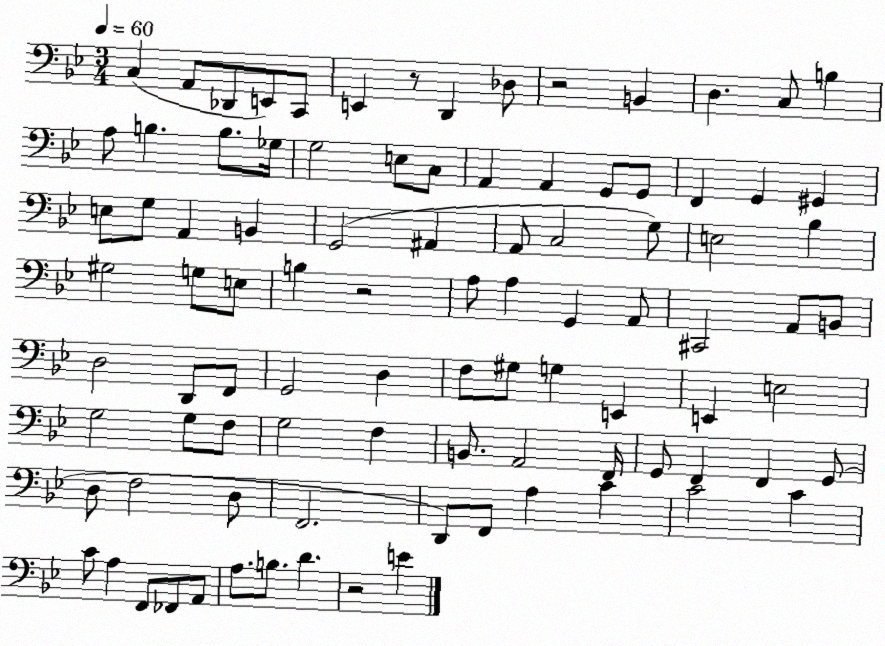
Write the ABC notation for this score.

X:1
T:
M:3/4
L:1/8
Q:1/4=60
K:Bb clef=bass
(C,2 A,, _D,, =E,,) C,, | =E,,2 z D,,2 _D, | z4 =B,,2 | D,3 C, =B,2 |
A, =B,3 =B,3/2 _G,/2 | G,4 =E, C, | A,,2 A,,2 G,, G,, | F,,2 G,,2 ^G,,2 |
=E, G, A,,2 =B,,2 | (G,,4 ^A,,2 | A,, C,4 G,) | =E,4 B,2 |
^G,4 =G, =E, | =B,2 z4 | A, A,2 G,,2 A,, | ^C,,4 A,, =B,, |
D,4 D,, F,, | G,,4 D,2 | F, ^G, =G,2 =E,,2 | =E,,2 =E,4 |
G,4 G, F, | G,4 F,2 | =B,,3/2 A,,4 F,,/2 | G,, F,,2 F,,2 (G,, |
D, F,4 D, | F,,6 | D,,) F,, A,2 C2 | C4 C2 |
C A,2 F,, _F,, A,, | A,3/2 =B,3/2 D3 | z4 =E2 |]